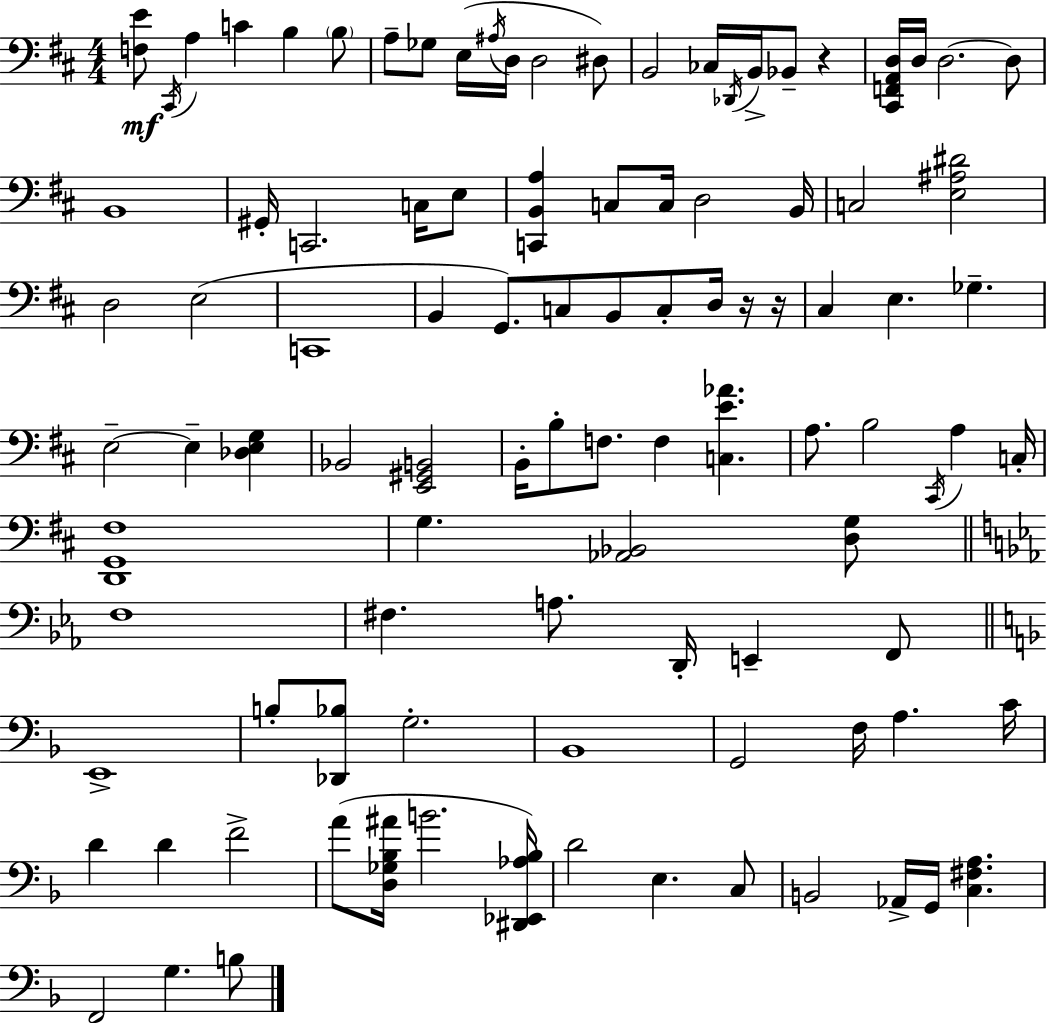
X:1
T:
M:4/4
L:1/8
K:D clef=bass
!mf![=F,E] {/C,,/2} A,2 =C2 B,2 B, | !tenuto!A, _G, (E,/2 {/^A,/2} D,/2 D,4 ^D,) | B,,4 _C,/2 {/_D,,/2} !accent!B,,/2 !tenuto!_B,, z2 | [C,,=F,,A,,D,]/2 D,/2 D,6- D, |
B,,8 | .^G,,/2 =C,,6 =C,/2 E, | [=C,,B,,A,]2 =C, =C,/2 D,4 B,,/2 | =C,4 [E,^A,^D]4 |
D,4 (E,4 | =C,,8 | B,,2 G,,3/2) =C, B,, .=C, D,/2 z/2 z/2 | C,2 E,3 !tenuto!_G,3 |
!tenuto!E,4- !tenuto!E,2 [_D,E,G,]2 | _B,,4 [E,,^G,,=B,,]4 | .B,,/2 .B, =F,3/2 =F,2 [=C,E_A]3 | A,3/2 B,4 {/C,,/2} A,2 .=C,/2 |
[D,,G,,F,]8 | G,3 [_A,,_B,,]4 [D,G,] ||
K:Cm clef=bass
F,8 | ^F,3 =A,3/2 .D,,/2 !tenuto!=E,,2 =F,, ||
K:F clef=bass
!accent!E,,8 | .=B, [_D,,_B,] .G,6 | B,,8 | G,,4 F,/2 A,3 C/2 |
D2 D2 !accent!F4 | (A [D,_G,B,^A]/2 =B6 [^D,,_E,,_A,_B,]/2) | D4 E,3 C, | =B,,4 !accent!_A,,/2 G,,/2 [C,^F,=A,]3 |
F,,4 G,3 =B, |]